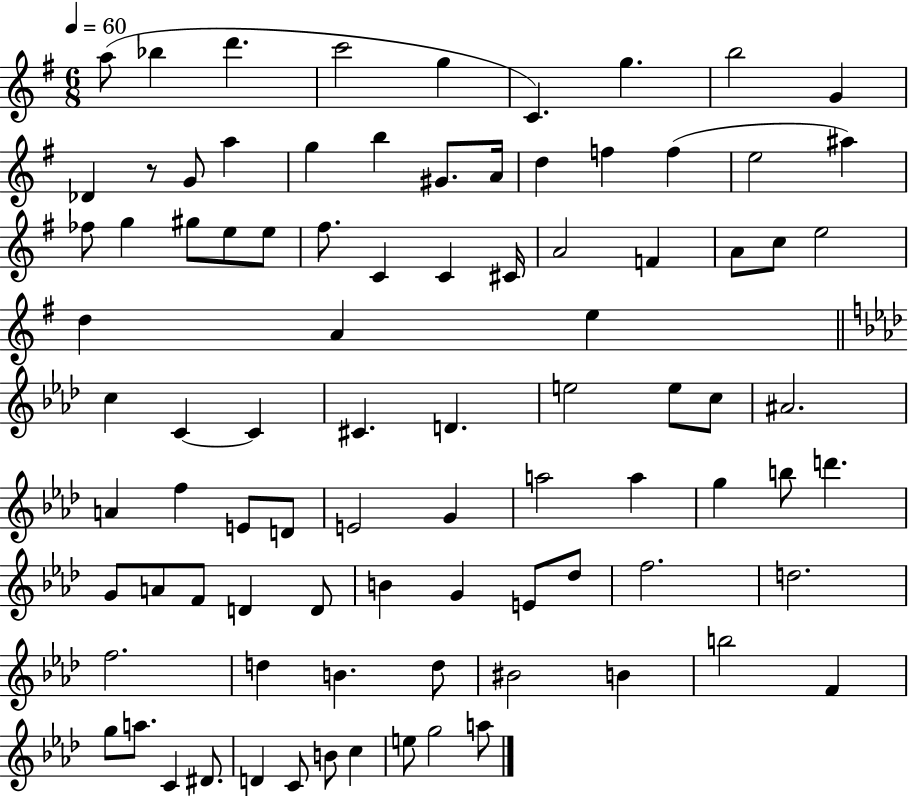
A5/e Bb5/q D6/q. C6/h G5/q C4/q. G5/q. B5/h G4/q Db4/q R/e G4/e A5/q G5/q B5/q G#4/e. A4/s D5/q F5/q F5/q E5/h A#5/q Fb5/e G5/q G#5/e E5/e E5/e F#5/e. C4/q C4/q C#4/s A4/h F4/q A4/e C5/e E5/h D5/q A4/q E5/q C5/q C4/q C4/q C#4/q. D4/q. E5/h E5/e C5/e A#4/h. A4/q F5/q E4/e D4/e E4/h G4/q A5/h A5/q G5/q B5/e D6/q. G4/e A4/e F4/e D4/q D4/e B4/q G4/q E4/e Db5/e F5/h. D5/h. F5/h. D5/q B4/q. D5/e B#4/h B4/q B5/h F4/q G5/e A5/e. C4/q D#4/e. D4/q C4/e B4/e C5/q E5/e G5/h A5/e